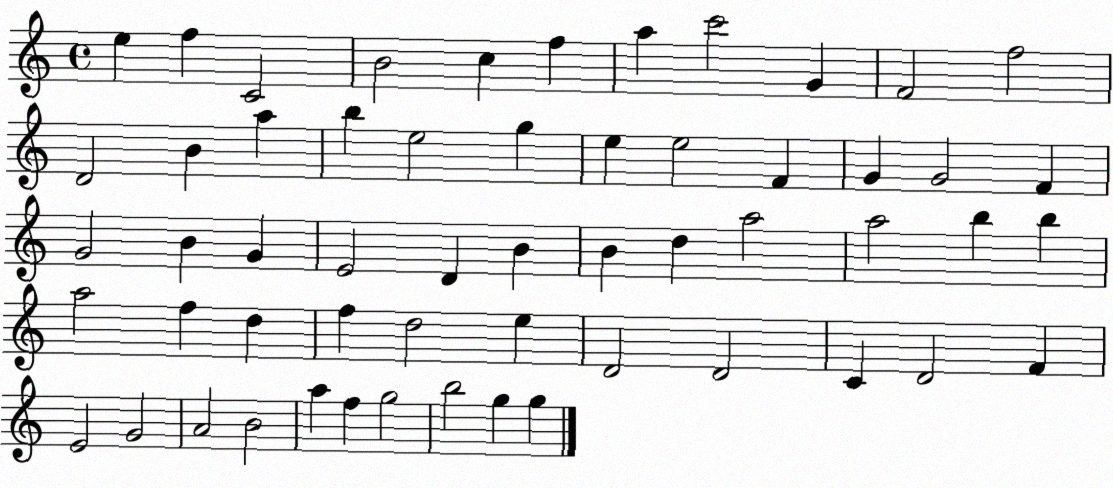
X:1
T:
M:C
L:1/8
K:C
e2 f2 C4 | B4 c2 f2 | a2 c'4 G2 | F4 f4 |
D4 B2 a2 | b2 e4 g2 | e2 e4 F2 | G2 G4 F2 |
G4 B2 G2 | E4 D2 B2 | B2 d2 a4 | a4 b2 b2 |
a4 f2 d2 | f2 d4 e2 | D4 D4 | C2 D4 F2 |
E4 G4 | A4 B4 | a2 f2 g4 | b4 g2 g2 |]